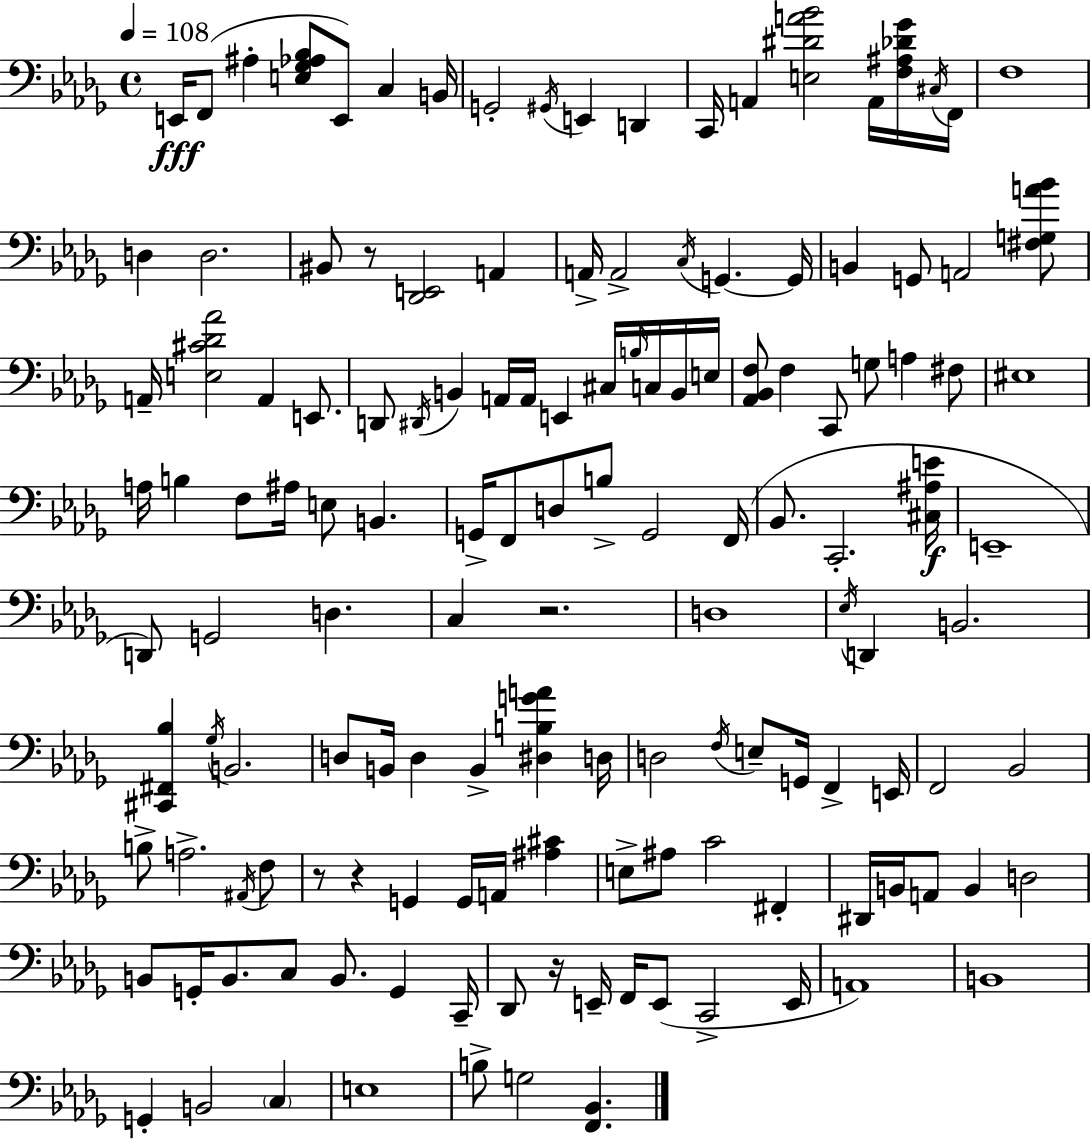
E2/s F2/e A#3/q [E3,Gb3,Ab3,Bb3]/e E2/e C3/q B2/s G2/h {G#2/s} E2/q D2/q C2/s A2/q [E3,D#4,A4,Bb4]/h A2/s [F3,A#3,Db4,Gb4]/s {C#3/s} F2/s F3/w D3/q D3/h. B#2/e R/e [Db2,E2]/h A2/q A2/s A2/h {C3/s} G2/q. G2/s B2/q G2/e A2/h [F#3,G3,A4,Bb4]/e A2/s [E3,C#4,Db4,Ab4]/h A2/q E2/e. D2/e {D#2/s} B2/q A2/s A2/s E2/q C#3/s {B3/s} C3/s B2/s E3/s [Ab2,Bb2,F3]/e F3/q C2/e G3/e A3/q F#3/e E#3/w A3/s B3/q F3/e A#3/s E3/e B2/q. G2/s F2/e D3/e B3/e G2/h F2/s Bb2/e. C2/h. [C#3,A#3,E4]/s E2/w D2/e G2/h D3/q. C3/q R/h. D3/w {Eb3/s} D2/q B2/h. [C#2,F#2,Bb3]/q {Gb3/s} B2/h. D3/e B2/s D3/q B2/q [D#3,B3,G4,A4]/q D3/s D3/h {F3/s} E3/e G2/s F2/q E2/s F2/h Bb2/h B3/e A3/h. {A#2/s} F3/e R/e R/q G2/q G2/s A2/s [A#3,C#4]/q E3/e A#3/e C4/h F#2/q D#2/s B2/s A2/e B2/q D3/h B2/e G2/s B2/e. C3/e B2/e. G2/q C2/s Db2/e R/s E2/s F2/s E2/e C2/h E2/s A2/w B2/w G2/q B2/h C3/q E3/w B3/e G3/h [F2,Bb2]/q.